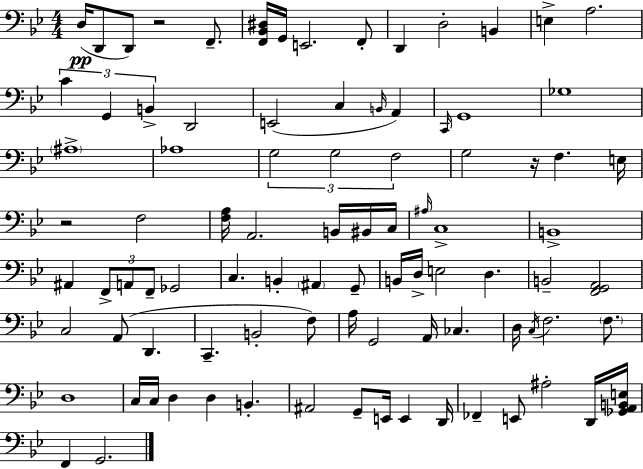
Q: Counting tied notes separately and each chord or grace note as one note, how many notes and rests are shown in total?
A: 91